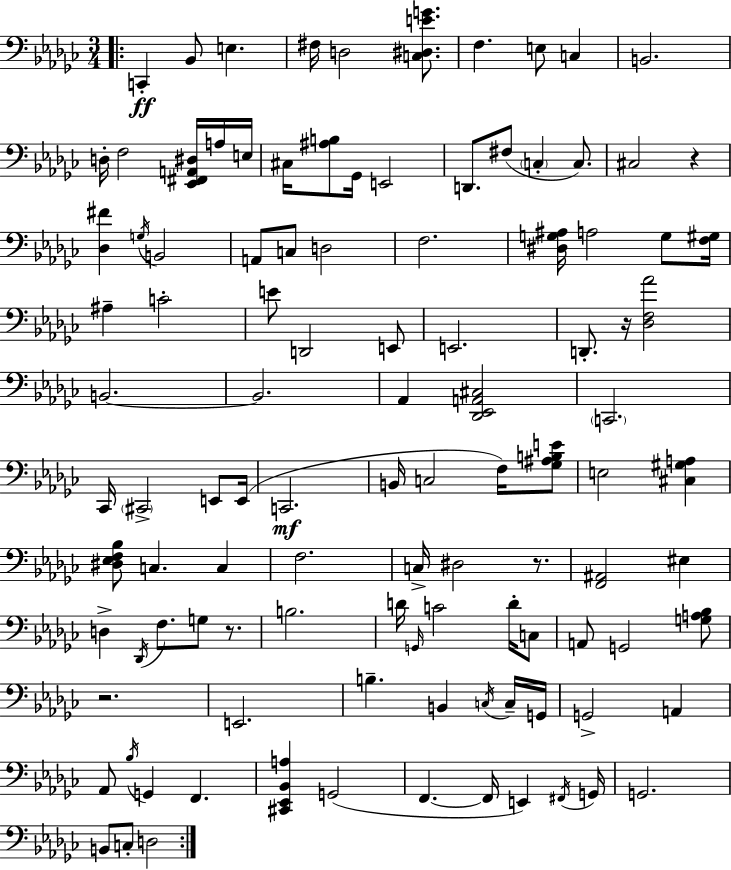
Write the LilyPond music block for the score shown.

{
  \clef bass
  \numericTimeSignature
  \time 3/4
  \key ees \minor
  \repeat volta 2 { \bar ".|:" c,4-.\ff bes,8 e4. | fis16 d2 <c dis e' g'>8. | f4. e8 c4 | b,2. | \break d16-. f2 <ees, fis, a, dis>16 a16 e16 | cis16 <ais b>8 ges,16 e,2 | d,8. fis8( \parenthesize c4-. c8.) | cis2 r4 | \break <des fis'>4 \acciaccatura { g16 } b,2 | a,8 c8 d2 | f2. | <dis g ais>16 a2 g8 <f gis>16 | \break ais4-- c'2-. | e'8 d,2 e,8 | e,2. | d,8.-. r16 <des f aes'>2 | \break b,2.~ | b,2. | aes,4 <des, ees, a, cis>2 | \parenthesize c,2. | \break ces,16 \parenthesize cis,2-> e,8 e,16( | c,2.\mf | b,16 c2 f16) <ges ais b e'>8 | e2 <cis gis a>4 | \break <dis ees f bes>8 c4. c4 | f2. | c16-> dis2 r8. | <f, ais,>2 eis4 | \break d4-> \acciaccatura { des,16 } f8. g8 r8. | b2. | d'16 \grace { g,16 } c'2 d'16-. c8 | a,8 g,2 <g a bes>8 | \break r2. | e,2. | b4.-- b,4 \acciaccatura { c16 } c16-- g,16 | g,2-> a,4 | \break aes,8 \acciaccatura { bes16 } g,4 f,4. | <cis, ees, bes, a>4 g,2( | f,4.~ f,16 e,4) \acciaccatura { fis,16 } g,16 | g,2. | \break b,8 c8-. d2 | }
}